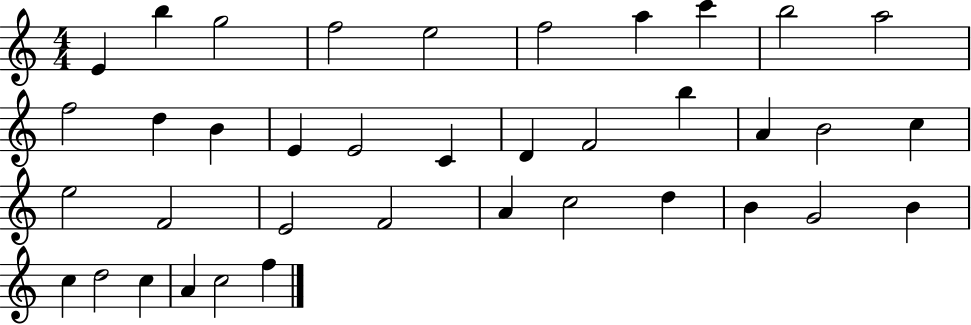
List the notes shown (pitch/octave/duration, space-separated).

E4/q B5/q G5/h F5/h E5/h F5/h A5/q C6/q B5/h A5/h F5/h D5/q B4/q E4/q E4/h C4/q D4/q F4/h B5/q A4/q B4/h C5/q E5/h F4/h E4/h F4/h A4/q C5/h D5/q B4/q G4/h B4/q C5/q D5/h C5/q A4/q C5/h F5/q